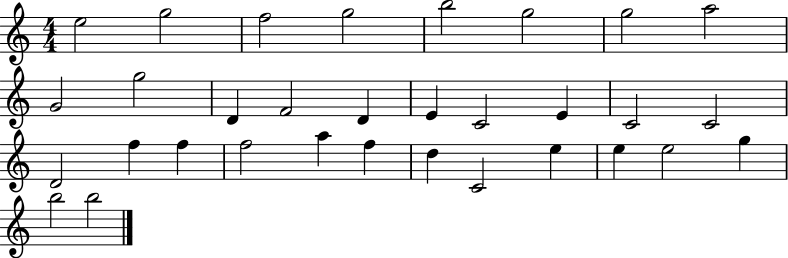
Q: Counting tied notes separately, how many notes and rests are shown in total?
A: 32